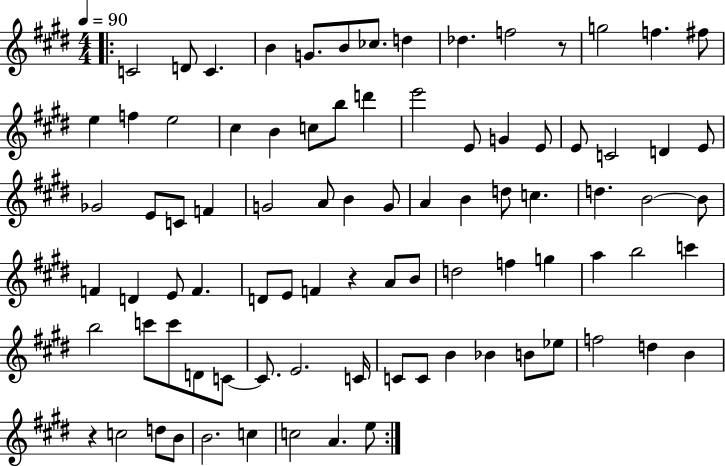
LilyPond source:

{
  \clef treble
  \numericTimeSignature
  \time 4/4
  \key e \major
  \tempo 4 = 90
  \repeat volta 2 { \bar ".|:" c'2 d'8 c'4. | b'4 g'8. b'8 ces''8. d''4 | des''4. f''2 r8 | g''2 f''4. fis''8 | \break e''4 f''4 e''2 | cis''4 b'4 c''8 b''8 d'''4 | e'''2 e'8 g'4 e'8 | e'8 c'2 d'4 e'8 | \break ges'2 e'8 c'8 f'4 | g'2 a'8 b'4 g'8 | a'4 b'4 d''8 c''4. | d''4. b'2~ b'8 | \break f'4 d'4 e'8 f'4. | d'8 e'8 f'4 r4 a'8 b'8 | d''2 f''4 g''4 | a''4 b''2 c'''4 | \break b''2 c'''8 c'''8 d'8 c'8~ | c'8. e'2. c'16 | c'8 c'8 b'4 bes'4 b'8 ees''8 | f''2 d''4 b'4 | \break r4 c''2 d''8 b'8 | b'2. c''4 | c''2 a'4. e''8 | }
}